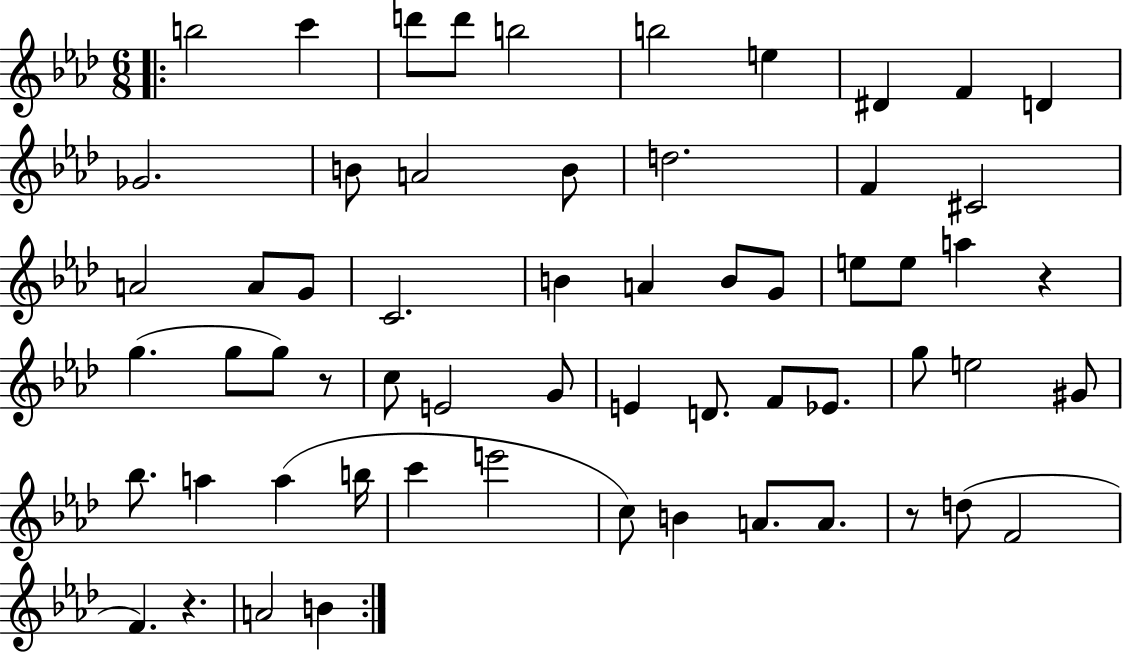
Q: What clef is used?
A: treble